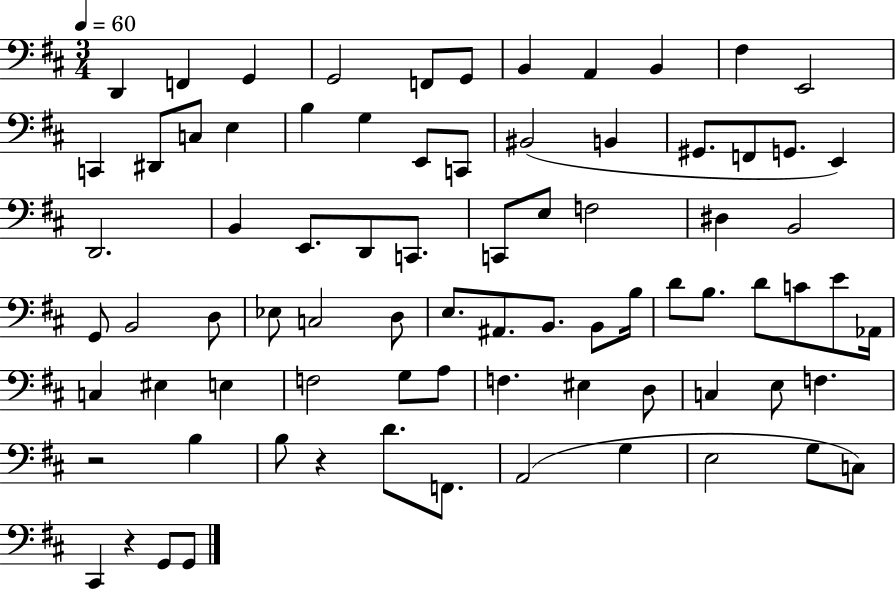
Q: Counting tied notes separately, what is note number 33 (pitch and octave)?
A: F3